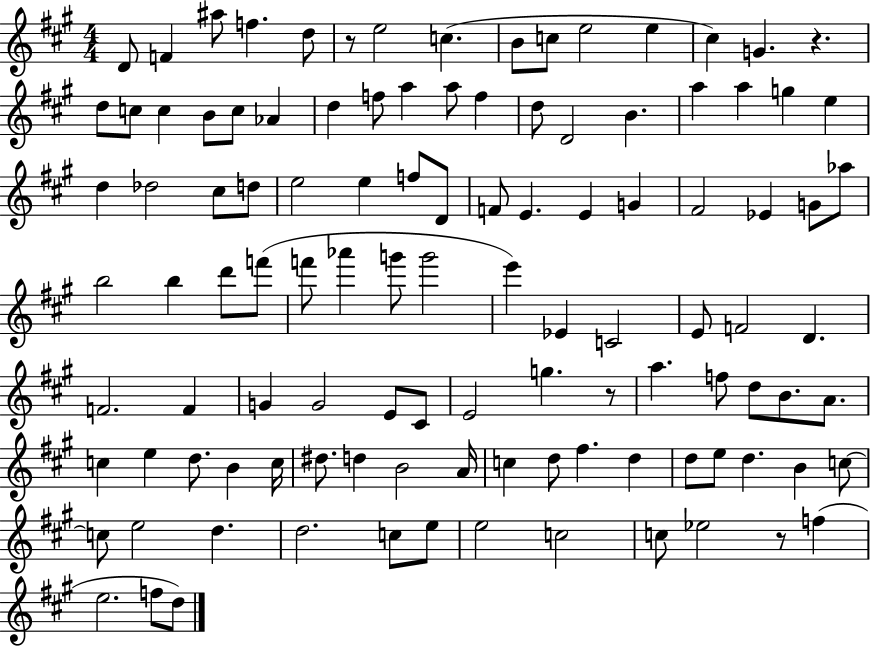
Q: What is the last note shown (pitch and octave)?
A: D5